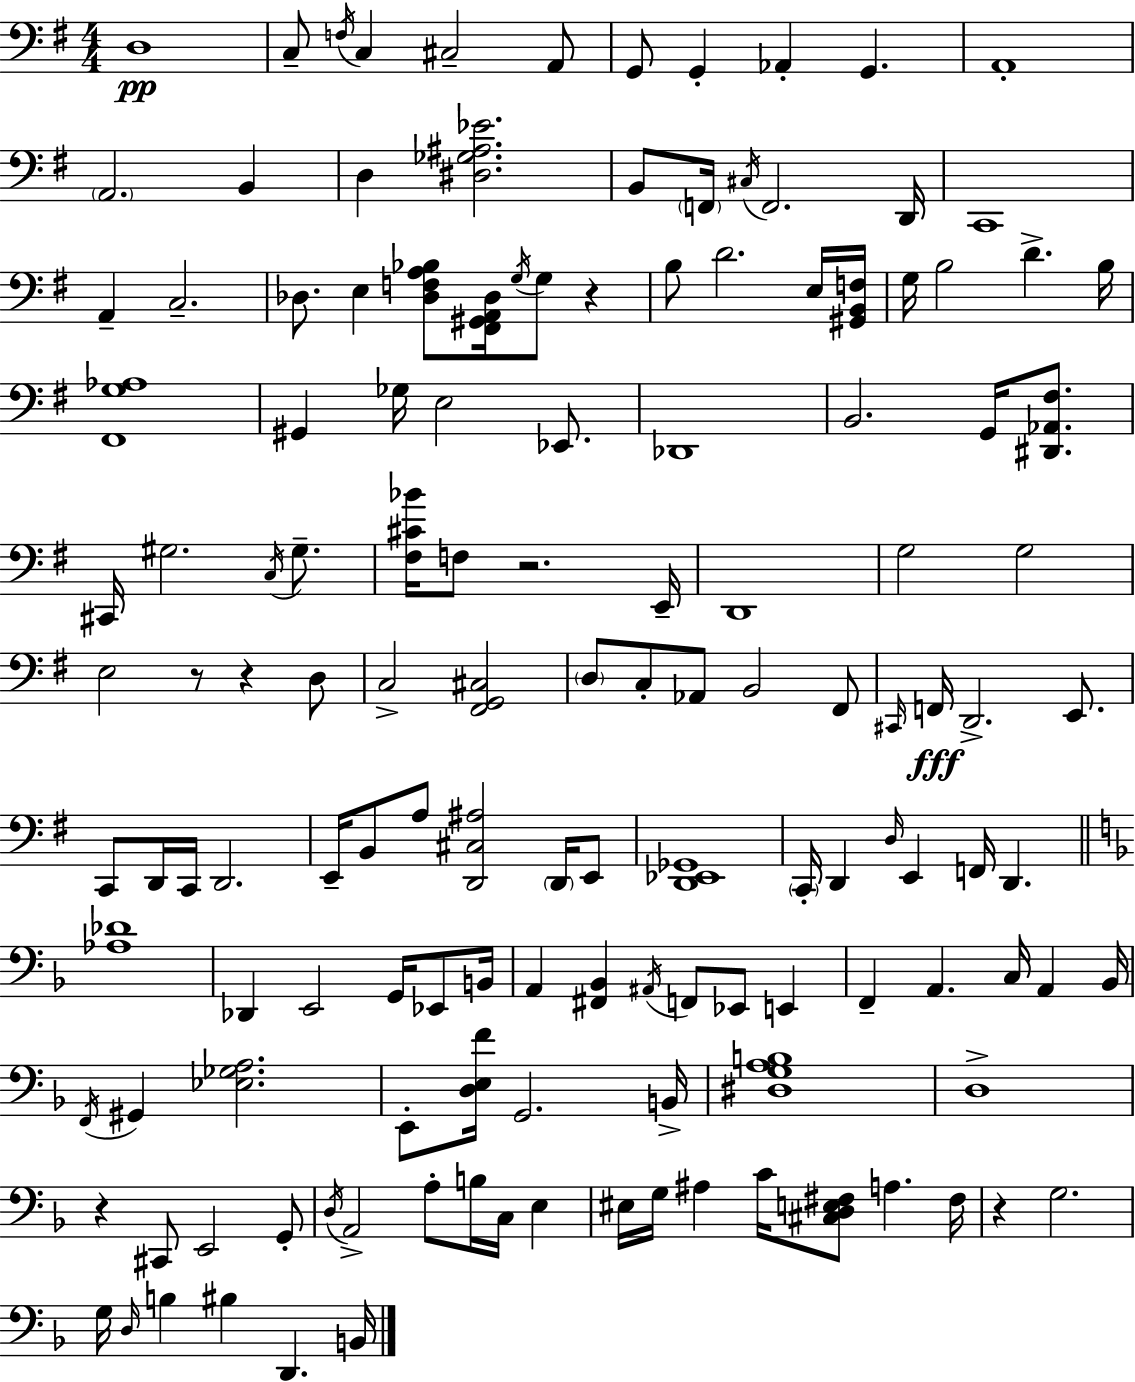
D3/w C3/e {F3/s} C3/q C#3/h A2/e G2/e G2/q Ab2/q G2/q. A2/w A2/h. B2/q D3/q [D#3,Gb3,A#3,Eb4]/h. B2/e F2/s {C#3/s} F2/h. D2/s C2/w A2/q C3/h. Db3/e. E3/q [Db3,F3,A3,Bb3]/e [F#2,G#2,A2,Db3]/s {G3/s} G3/e R/q B3/e D4/h. E3/s [G#2,B2,F3]/s G3/s B3/h D4/q. B3/s [F#2,G3,Ab3]/w G#2/q Gb3/s E3/h Eb2/e. Db2/w B2/h. G2/s [D#2,Ab2,F#3]/e. C#2/s G#3/h. {C3/s} G#3/e. [F#3,C#4,Bb4]/s F3/e R/h. E2/s D2/w G3/h G3/h E3/h R/e R/q D3/e C3/h [F#2,G2,C#3]/h D3/e C3/e Ab2/e B2/h F#2/e {C#2/s} F2/s D2/h. E2/e. C2/e D2/s C2/s D2/h. E2/s B2/e A3/e [D2,C#3,A#3]/h D2/s E2/e [D2,Eb2,Gb2]/w C2/s D2/q {D3/s} E2/q F2/s D2/q. [Ab3,Db4]/w Db2/q E2/h G2/s Eb2/e B2/s A2/q [F#2,Bb2]/q {A#2/s} F2/e Eb2/e E2/q F2/q A2/q. C3/s A2/q Bb2/s {F2/s} G#2/q [Eb3,Gb3,A3]/h. E2/e [D3,E3,F4]/s G2/h. B2/s [D#3,G3,A3,B3]/w D3/w R/q C#2/e E2/h G2/e {D3/s} A2/h A3/e B3/s C3/s E3/q E#3/s G3/s A#3/q C4/s [C#3,D3,E3,F#3]/e A3/q. F#3/s R/q G3/h. G3/s {D3/s} B3/q B#3/q D2/q. B2/s